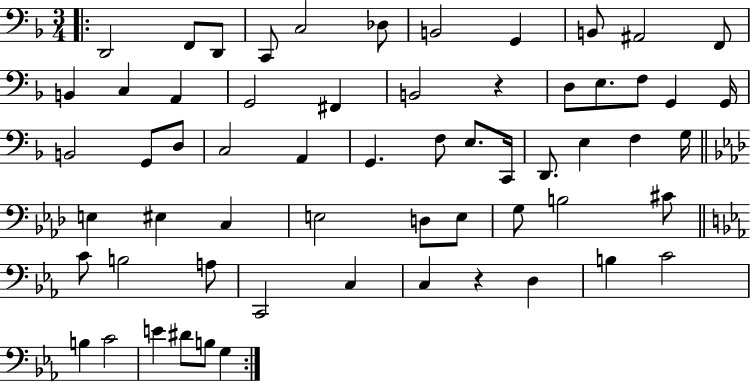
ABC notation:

X:1
T:
M:3/4
L:1/8
K:F clef=bass
|: D,,4 F,, D,, | C,, C,4 _D, | =B,,4 G,,2 | =B,, ^A,,4 F,, |
=B,,2 C,2 A,,2 | G,,4 ^F,,2 | =B,,4 z2 | D, E,3/2 F, G,,2 G,,/2 |
=B,,4 G,, D, | C,4 A,,2 | G,,3 F, E,3/2 C,,/2 | D,,3/2 E,2 F,2 G,/2 ||
K:Ab clef=bass
=E,2 ^E,2 C,2 | =E,4 =D, =E, | G, =B,4 ^C ||
K:Eb clef=bass
C =B,4 =A, | C,,4 C,2 | C,2 z2 D,2 | =B,2 C4 |
=B,2 C4 | =E2 ^D =B, G,2 :|